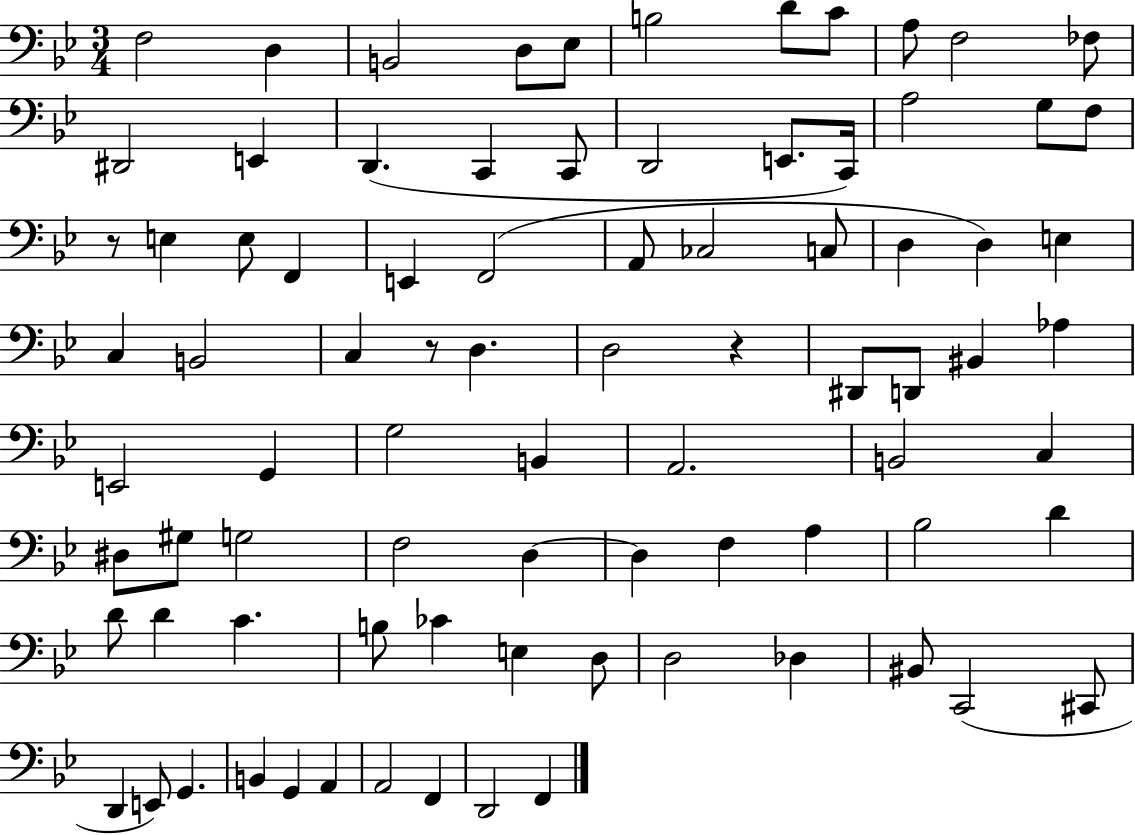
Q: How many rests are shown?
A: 3